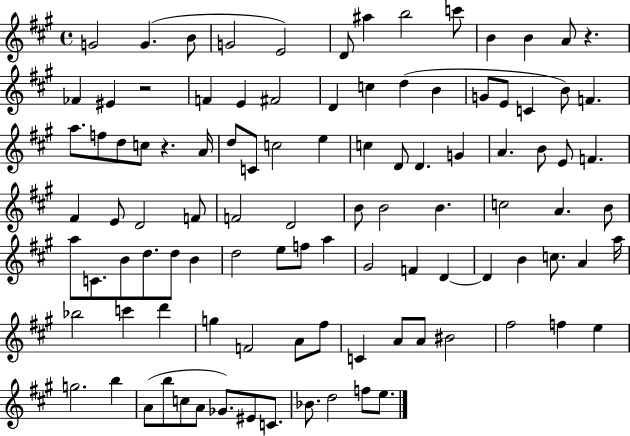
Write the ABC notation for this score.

X:1
T:
M:C
L:1/8
K:A
=G4 (=G3 B | =G4 E4) | D ^a2 b4 =c' | B2 B2 A z3 |
_F2 ^E2 z4 | =F2 E2 ^F4 | D2 =c2 (d2 B2 | =G E =C2 B) =F3 |
a3/2 =f d =c z3 A/2 | d =C =c4 e2 | =c2 D D3 =G2 | A3 B E =F3 |
F2 E D4 =F | =F4 D4 | B B4 B3 | =c4 A3 B |
a =C3/2 B d3/2 d B2 | d4 e =f a2 | G4 =F2 D2- | D2 B2 =c3/2 A2 a/2 |
_b4 =c'2 d'2 | =g2 =F4 A ^f | =C2 A A ^B4 | f4 =f2 e2 |
=g6 b2 | (A b =c A _G3/2) ^E =C3/2 | _B3/2 d4 =f e3/2 |]